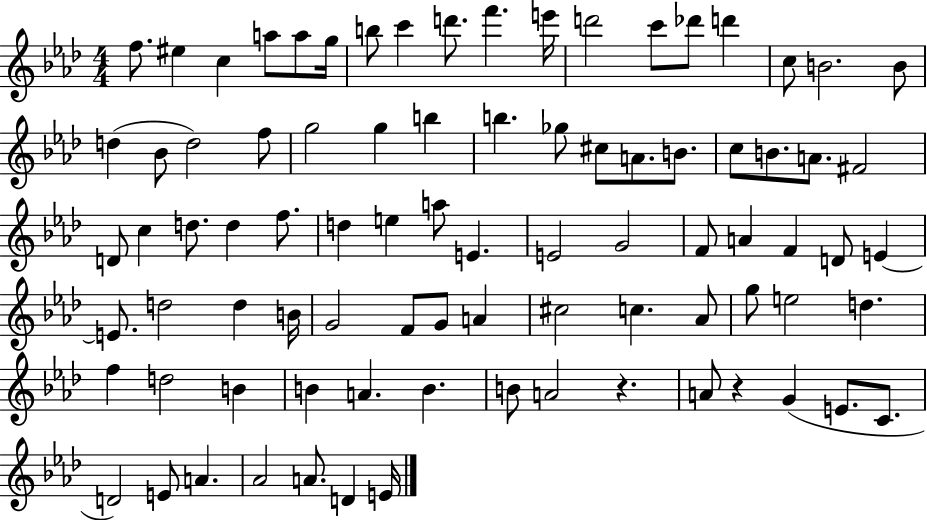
{
  \clef treble
  \numericTimeSignature
  \time 4/4
  \key aes \major
  f''8. eis''4 c''4 a''8 a''8 g''16 | b''8 c'''4 d'''8. f'''4. e'''16 | d'''2 c'''8 des'''8 d'''4 | c''8 b'2. b'8 | \break d''4( bes'8 d''2) f''8 | g''2 g''4 b''4 | b''4. ges''8 cis''8 a'8. b'8. | c''8 b'8. a'8. fis'2 | \break d'8 c''4 d''8. d''4 f''8. | d''4 e''4 a''8 e'4. | e'2 g'2 | f'8 a'4 f'4 d'8 e'4~ | \break e'8. d''2 d''4 b'16 | g'2 f'8 g'8 a'4 | cis''2 c''4. aes'8 | g''8 e''2 d''4. | \break f''4 d''2 b'4 | b'4 a'4. b'4. | b'8 a'2 r4. | a'8 r4 g'4( e'8. c'8. | \break d'2) e'8 a'4. | aes'2 a'8. d'4 e'16 | \bar "|."
}